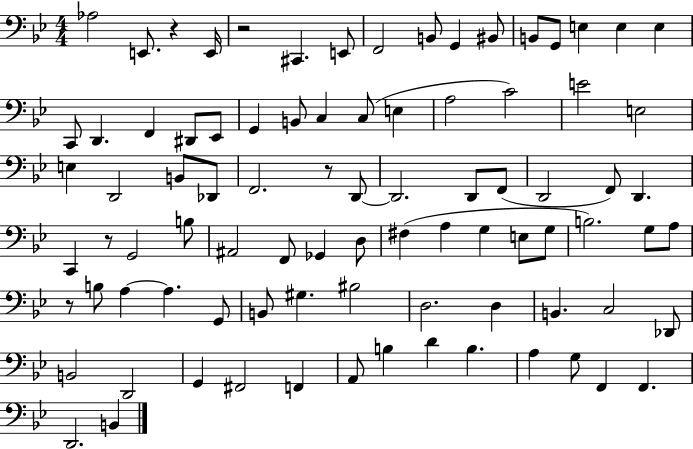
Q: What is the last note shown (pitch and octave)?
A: B2